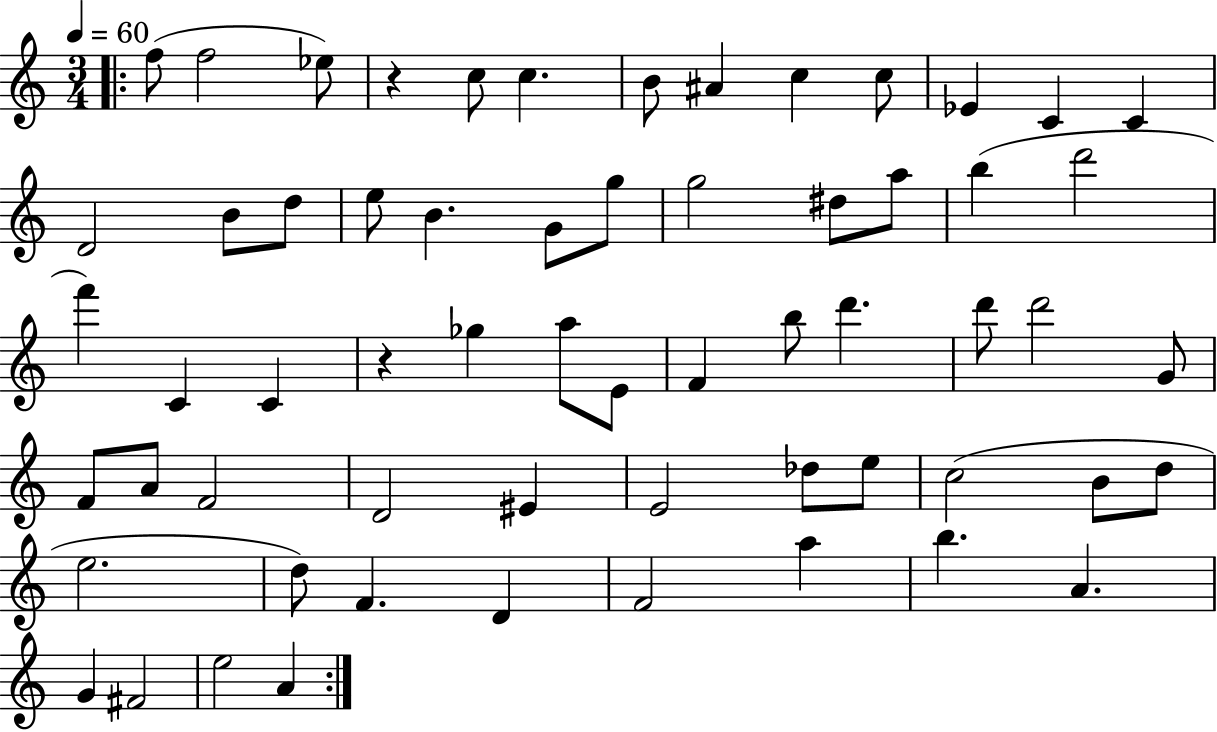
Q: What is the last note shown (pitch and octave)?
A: A4